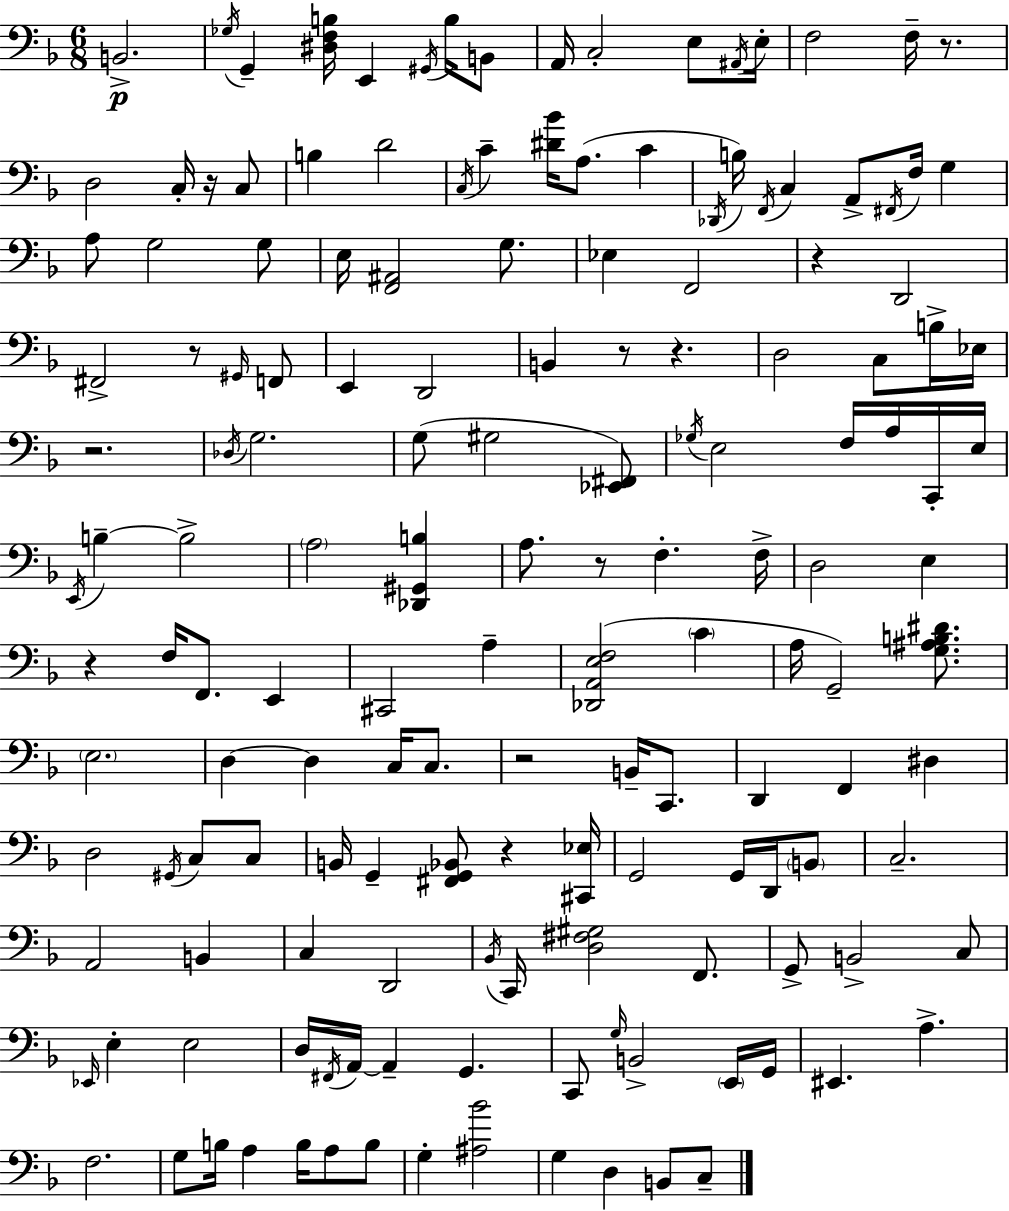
B2/h. {Gb3/s} G2/q [D#3,F3,B3]/s E2/q {G#2/s} B3/s B2/e A2/s C3/h E3/e {A#2/s} E3/s F3/h F3/s R/e. D3/h C3/s R/s C3/e B3/q D4/h {C3/s} C4/q [D#4,Bb4]/s A3/e. C4/q {Db2/s} B3/s {F2/s} C3/q A2/e {F#2/s} F3/s G3/q A3/e G3/h G3/e E3/s [F2,A#2]/h G3/e. Eb3/q F2/h R/q D2/h F#2/h R/e {G#2/s} F2/e E2/q D2/h B2/q R/e R/q. D3/h C3/e B3/s Eb3/s R/h. {Db3/s} G3/h. G3/e G#3/h [Eb2,F#2]/e {Gb3/s} E3/h F3/s A3/s C2/s E3/s {E2/s} B3/q B3/h A3/h [Db2,G#2,B3]/q A3/e. R/e F3/q. F3/s D3/h E3/q R/q F3/s F2/e. E2/q C#2/h A3/q [Db2,A2,E3,F3]/h C4/q A3/s G2/h [G3,A#3,B3,D#4]/e. E3/h. D3/q D3/q C3/s C3/e. R/h B2/s C2/e. D2/q F2/q D#3/q D3/h {G#2/s} C3/e C3/e B2/s G2/q [F#2,G2,Bb2]/e R/q [C#2,Eb3]/s G2/h G2/s D2/s B2/e C3/h. A2/h B2/q C3/q D2/h {Bb2/s} C2/s [D3,F#3,G#3]/h F2/e. G2/e B2/h C3/e {Eb2/s} E3/q E3/h D3/s {F#2/s} A2/s A2/q G2/q. C2/e {G3/s} B2/h E2/s G2/s E#2/q. A3/q. F3/h. G3/e B3/s A3/q B3/s A3/e B3/e G3/q [A#3,Bb4]/h G3/q D3/q B2/e C3/e